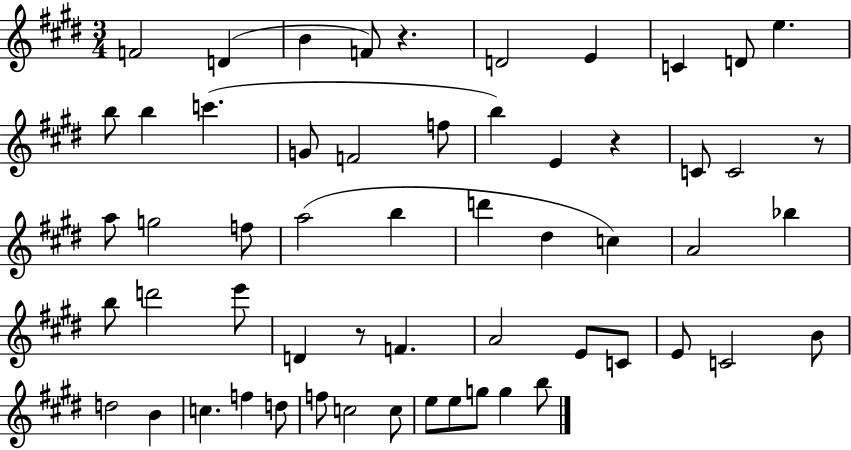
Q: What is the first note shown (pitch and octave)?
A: F4